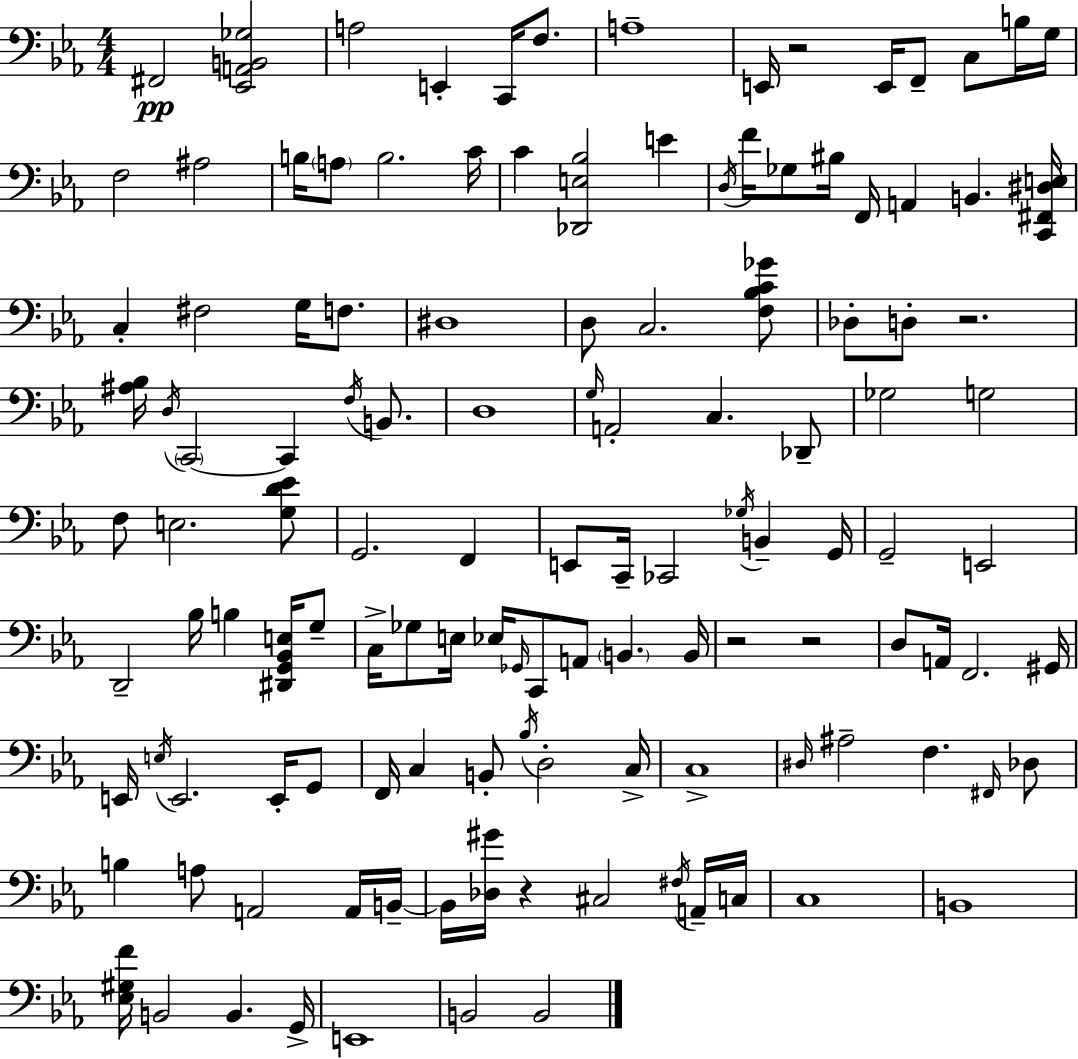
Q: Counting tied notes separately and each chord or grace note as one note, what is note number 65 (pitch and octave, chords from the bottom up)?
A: G2